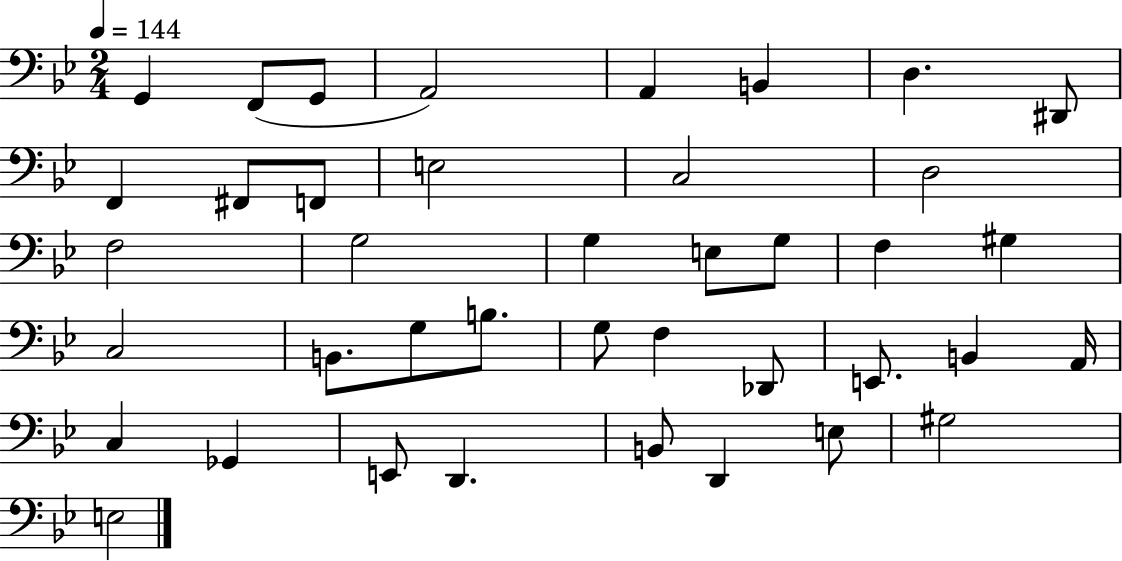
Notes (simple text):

G2/q F2/e G2/e A2/h A2/q B2/q D3/q. D#2/e F2/q F#2/e F2/e E3/h C3/h D3/h F3/h G3/h G3/q E3/e G3/e F3/q G#3/q C3/h B2/e. G3/e B3/e. G3/e F3/q Db2/e E2/e. B2/q A2/s C3/q Gb2/q E2/e D2/q. B2/e D2/q E3/e G#3/h E3/h